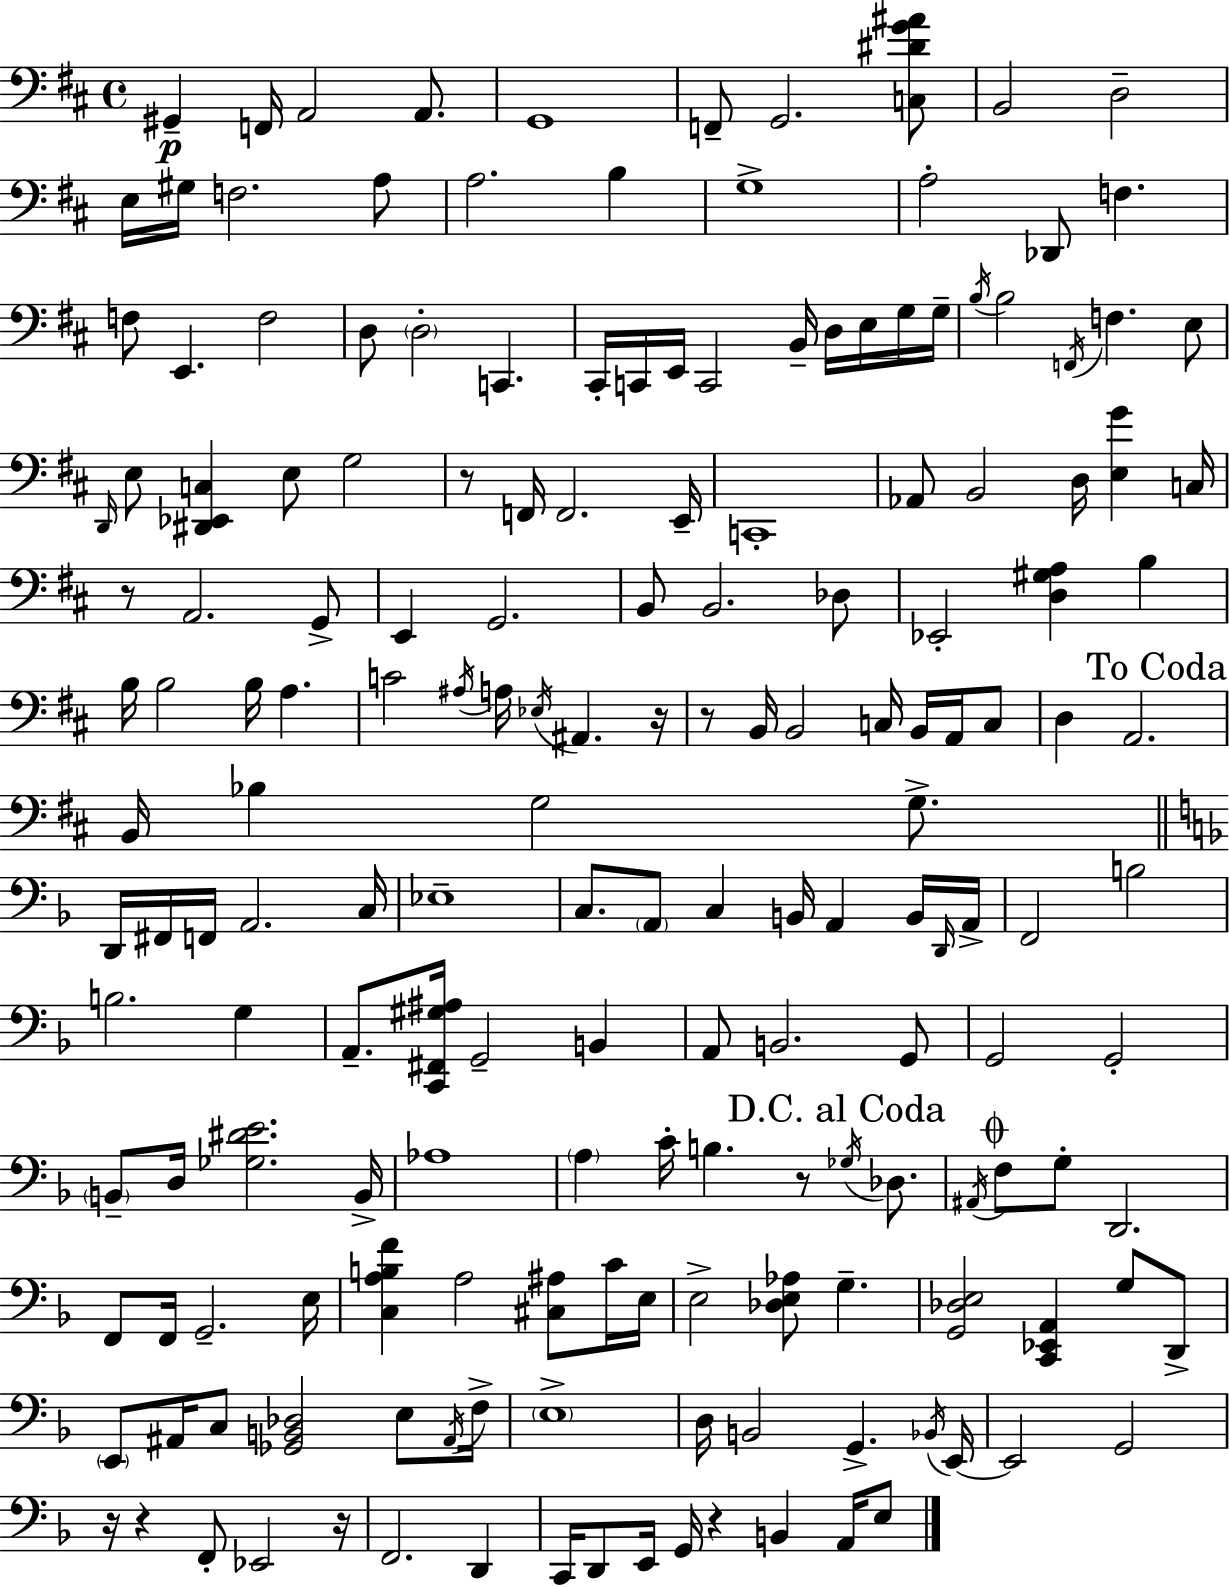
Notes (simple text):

G#2/q F2/s A2/h A2/e. G2/w F2/e G2/h. [C3,D#4,G4,A#4]/e B2/h D3/h E3/s G#3/s F3/h. A3/e A3/h. B3/q G3/w A3/h Db2/e F3/q. F3/e E2/q. F3/h D3/e D3/h C2/q. C#2/s C2/s E2/s C2/h B2/s D3/s E3/s G3/s G3/s {B3/s} B3/h {F2/s} F3/q. E3/e {D2/s} E3/e [D#2,Eb2,C3]/q E3/e G3/h R/e F2/s F2/h. E2/s C2/w Ab2/e B2/h D3/s [E3,G4]/q C3/s R/e A2/h. G2/e E2/q G2/h. B2/e B2/h. Db3/e Eb2/h [D3,G#3,A3]/q B3/q B3/s B3/h B3/s A3/q. C4/h {A#3/s} A3/s {Eb3/s} A#2/q. R/s R/e B2/s B2/h C3/s B2/s A2/s C3/e D3/q A2/h. B2/s Bb3/q G3/h G3/e. D2/s F#2/s F2/s A2/h. C3/s Eb3/w C3/e. A2/e C3/q B2/s A2/q B2/s {D2/s} A2/s F2/h B3/h B3/h. G3/q A2/e. [C2,F#2,G#3,A#3]/s G2/h B2/q A2/e B2/h. G2/e G2/h G2/h B2/e D3/s [Gb3,D#4,E4]/h. B2/s Ab3/w A3/q C4/s B3/q. R/e {Gb3/s} Db3/e. {A#2/s} F3/e G3/e D2/h. F2/e F2/s G2/h. E3/s [C3,A3,B3,F4]/q A3/h [C#3,A#3]/e C4/s E3/s E3/h [Db3,E3,Ab3]/e G3/q. [G2,Db3,E3]/h [C2,Eb2,A2]/q G3/e D2/e E2/e A#2/s C3/e [Gb2,B2,Db3]/h E3/e {A#2/s} F3/s E3/w D3/s B2/h G2/q. {Bb2/s} E2/s E2/h G2/h R/s R/q F2/e Eb2/h R/s F2/h. D2/q C2/s D2/e E2/s G2/s R/q B2/q A2/s E3/e